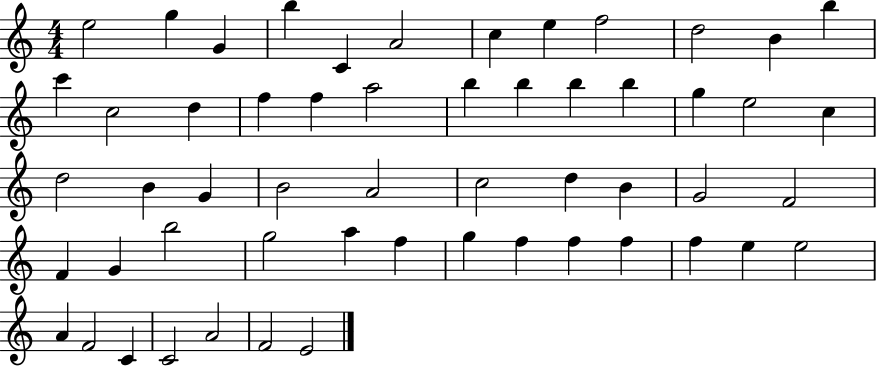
X:1
T:
M:4/4
L:1/8
K:C
e4 g2 G2 | b2 C2 A4 | c2 e2 f4 | d4 B2 b2 |
c'2 c4 d2 | f2 f2 a4 | b2 b2 b2 b2 | g2 e4 c2 |
d4 B2 G2 | B4 A4 | c4 d2 B2 | G4 F4 |
F2 G2 b4 | g4 a2 f2 | g2 f2 f2 f2 | f2 e2 e4 |
A2 F4 C2 | C4 A4 | F4 E4 |]